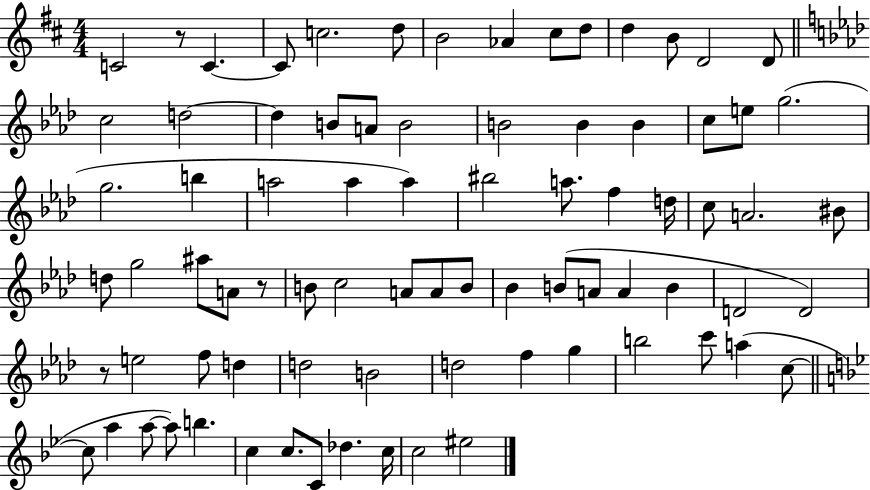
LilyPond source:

{
  \clef treble
  \numericTimeSignature
  \time 4/4
  \key d \major
  c'2 r8 c'4.~ | c'8 c''2. d''8 | b'2 aes'4 cis''8 d''8 | d''4 b'8 d'2 d'8 | \break \bar "||" \break \key aes \major c''2 d''2~ | d''4 b'8 a'8 b'2 | b'2 b'4 b'4 | c''8 e''8 g''2.( | \break g''2. b''4 | a''2 a''4 a''4) | bis''2 a''8. f''4 d''16 | c''8 a'2. bis'8 | \break d''8 g''2 ais''8 a'8 r8 | b'8 c''2 a'8 a'8 b'8 | bes'4 b'8( a'8 a'4 b'4 | d'2 d'2) | \break r8 e''2 f''8 d''4 | d''2 b'2 | d''2 f''4 g''4 | b''2 c'''8 a''4( c''8~ | \break \bar "||" \break \key bes \major c''8 a''4 a''8~ a''8) b''4. | c''4 c''8. c'8 des''4. c''16 | c''2 eis''2 | \bar "|."
}